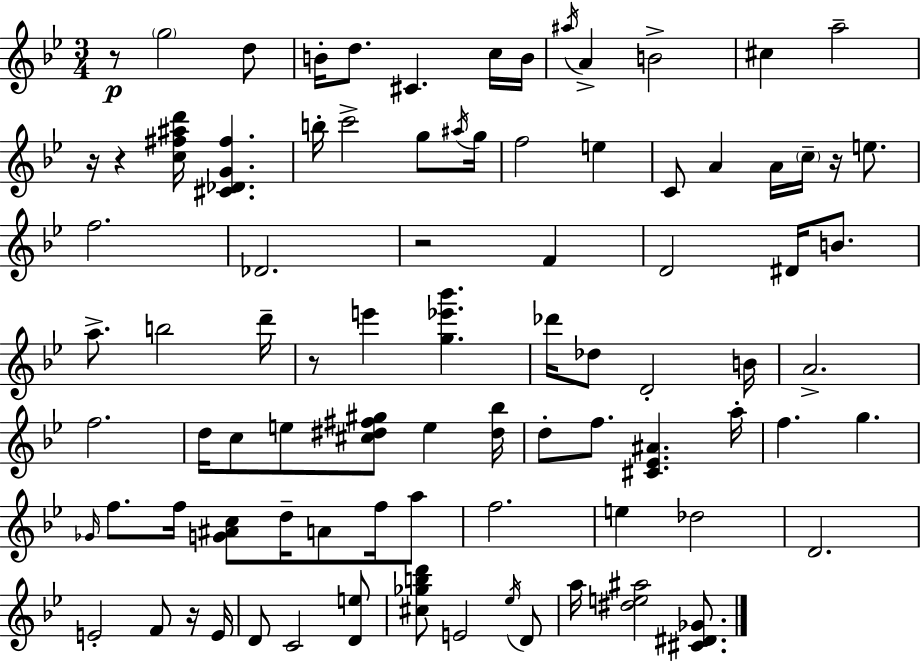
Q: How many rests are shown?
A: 7